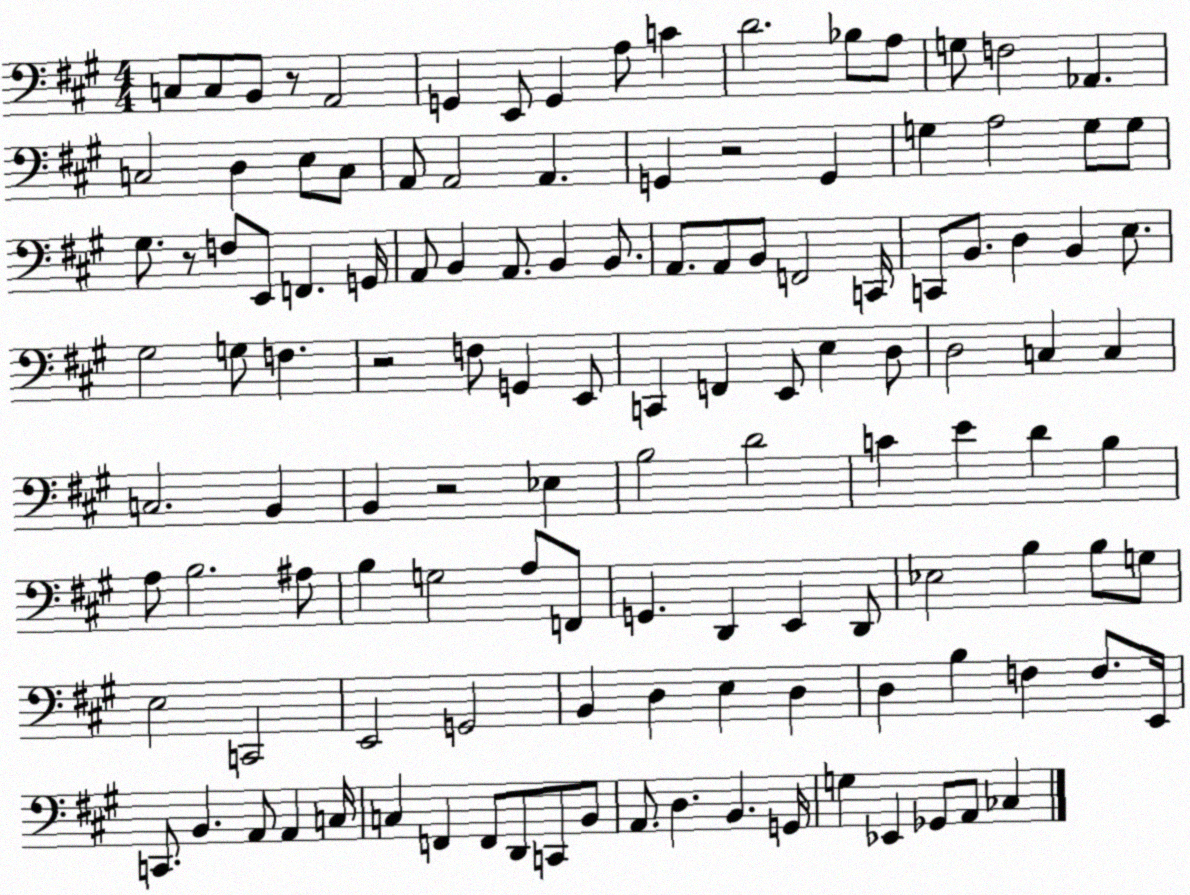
X:1
T:
M:4/4
L:1/8
K:A clef=bass
=C, =C, B,, z A,,4 | =G,,2 E,, =G,,2 A, =C2 | D6 _B, A, | =G, =F,4 _A,,3 |
=C,4 D,2 E, =C, | A,, A,,4 A,,3 | =G,,2 z4 =G,,2 | =G,2 A,4 =G, =G, |
G,3/2 z =F, E,, =F,,3 =G,,/2 | A,, B,,2 A,,3/2 B,,2 B,,3/2 | A,,3/2 A,, B,, =F,,4 =C,,/2 | =C,, B,,3/2 D,2 B,,2 E,3/2 |
G,4 =G, =F,3 | z4 =F, =G,,2 E,, | =C,,2 =F,,2 E,, E,2 D, | D,4 =C,2 =C,2 |
=C,6 B,,2 | B,,2 z4 _E,2 | B,4 D4 | =C2 E2 D2 B,2 |
A, B,6 ^A, | B,2 =G,4 A, =F,, | =G,,3 D,,2 E,,2 D,, | _E,4 B,2 B, =G, |
E,4 =C,,4 | E,,4 =G,,4 | B,,2 D,2 E,2 D,2 | D,2 B,2 =F,2 =F,3/2 E,,/2 |
=C,,3/2 B,,3 A,, A,,2 =C,/2 | =C,2 =F,,2 =F,, D,, =C,, B,, | A,,3/2 D,3 B,,3 =G,,/2 | =G,2 _E,,2 _G,, A,, _C,2 |]